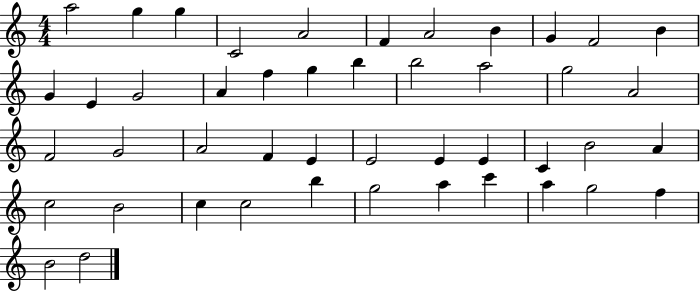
A5/h G5/q G5/q C4/h A4/h F4/q A4/h B4/q G4/q F4/h B4/q G4/q E4/q G4/h A4/q F5/q G5/q B5/q B5/h A5/h G5/h A4/h F4/h G4/h A4/h F4/q E4/q E4/h E4/q E4/q C4/q B4/h A4/q C5/h B4/h C5/q C5/h B5/q G5/h A5/q C6/q A5/q G5/h F5/q B4/h D5/h